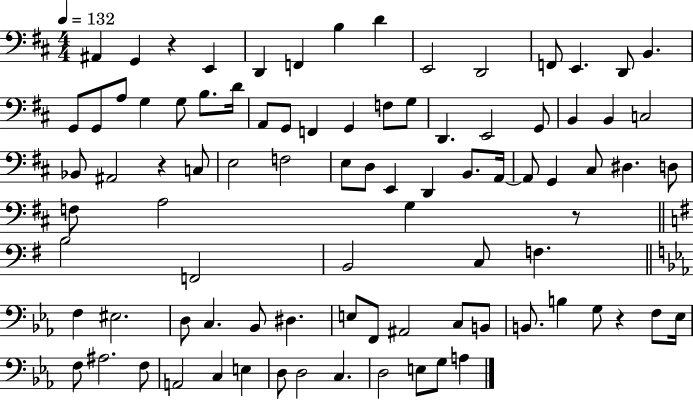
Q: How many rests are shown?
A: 4